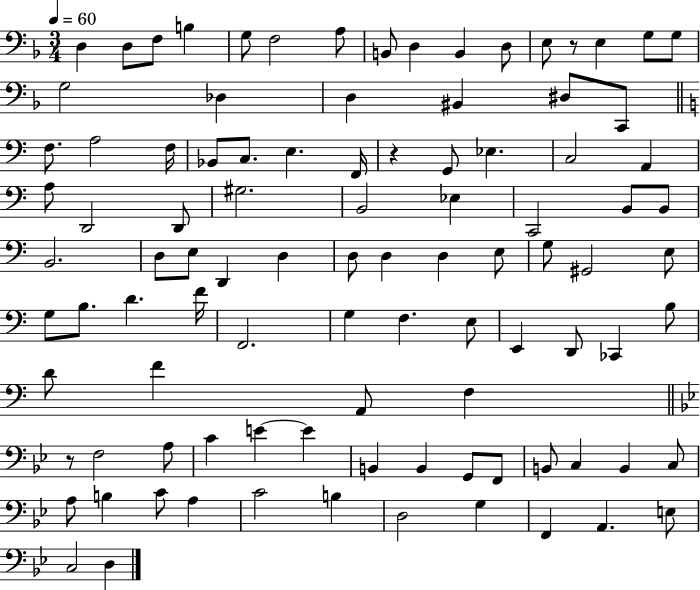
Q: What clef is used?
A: bass